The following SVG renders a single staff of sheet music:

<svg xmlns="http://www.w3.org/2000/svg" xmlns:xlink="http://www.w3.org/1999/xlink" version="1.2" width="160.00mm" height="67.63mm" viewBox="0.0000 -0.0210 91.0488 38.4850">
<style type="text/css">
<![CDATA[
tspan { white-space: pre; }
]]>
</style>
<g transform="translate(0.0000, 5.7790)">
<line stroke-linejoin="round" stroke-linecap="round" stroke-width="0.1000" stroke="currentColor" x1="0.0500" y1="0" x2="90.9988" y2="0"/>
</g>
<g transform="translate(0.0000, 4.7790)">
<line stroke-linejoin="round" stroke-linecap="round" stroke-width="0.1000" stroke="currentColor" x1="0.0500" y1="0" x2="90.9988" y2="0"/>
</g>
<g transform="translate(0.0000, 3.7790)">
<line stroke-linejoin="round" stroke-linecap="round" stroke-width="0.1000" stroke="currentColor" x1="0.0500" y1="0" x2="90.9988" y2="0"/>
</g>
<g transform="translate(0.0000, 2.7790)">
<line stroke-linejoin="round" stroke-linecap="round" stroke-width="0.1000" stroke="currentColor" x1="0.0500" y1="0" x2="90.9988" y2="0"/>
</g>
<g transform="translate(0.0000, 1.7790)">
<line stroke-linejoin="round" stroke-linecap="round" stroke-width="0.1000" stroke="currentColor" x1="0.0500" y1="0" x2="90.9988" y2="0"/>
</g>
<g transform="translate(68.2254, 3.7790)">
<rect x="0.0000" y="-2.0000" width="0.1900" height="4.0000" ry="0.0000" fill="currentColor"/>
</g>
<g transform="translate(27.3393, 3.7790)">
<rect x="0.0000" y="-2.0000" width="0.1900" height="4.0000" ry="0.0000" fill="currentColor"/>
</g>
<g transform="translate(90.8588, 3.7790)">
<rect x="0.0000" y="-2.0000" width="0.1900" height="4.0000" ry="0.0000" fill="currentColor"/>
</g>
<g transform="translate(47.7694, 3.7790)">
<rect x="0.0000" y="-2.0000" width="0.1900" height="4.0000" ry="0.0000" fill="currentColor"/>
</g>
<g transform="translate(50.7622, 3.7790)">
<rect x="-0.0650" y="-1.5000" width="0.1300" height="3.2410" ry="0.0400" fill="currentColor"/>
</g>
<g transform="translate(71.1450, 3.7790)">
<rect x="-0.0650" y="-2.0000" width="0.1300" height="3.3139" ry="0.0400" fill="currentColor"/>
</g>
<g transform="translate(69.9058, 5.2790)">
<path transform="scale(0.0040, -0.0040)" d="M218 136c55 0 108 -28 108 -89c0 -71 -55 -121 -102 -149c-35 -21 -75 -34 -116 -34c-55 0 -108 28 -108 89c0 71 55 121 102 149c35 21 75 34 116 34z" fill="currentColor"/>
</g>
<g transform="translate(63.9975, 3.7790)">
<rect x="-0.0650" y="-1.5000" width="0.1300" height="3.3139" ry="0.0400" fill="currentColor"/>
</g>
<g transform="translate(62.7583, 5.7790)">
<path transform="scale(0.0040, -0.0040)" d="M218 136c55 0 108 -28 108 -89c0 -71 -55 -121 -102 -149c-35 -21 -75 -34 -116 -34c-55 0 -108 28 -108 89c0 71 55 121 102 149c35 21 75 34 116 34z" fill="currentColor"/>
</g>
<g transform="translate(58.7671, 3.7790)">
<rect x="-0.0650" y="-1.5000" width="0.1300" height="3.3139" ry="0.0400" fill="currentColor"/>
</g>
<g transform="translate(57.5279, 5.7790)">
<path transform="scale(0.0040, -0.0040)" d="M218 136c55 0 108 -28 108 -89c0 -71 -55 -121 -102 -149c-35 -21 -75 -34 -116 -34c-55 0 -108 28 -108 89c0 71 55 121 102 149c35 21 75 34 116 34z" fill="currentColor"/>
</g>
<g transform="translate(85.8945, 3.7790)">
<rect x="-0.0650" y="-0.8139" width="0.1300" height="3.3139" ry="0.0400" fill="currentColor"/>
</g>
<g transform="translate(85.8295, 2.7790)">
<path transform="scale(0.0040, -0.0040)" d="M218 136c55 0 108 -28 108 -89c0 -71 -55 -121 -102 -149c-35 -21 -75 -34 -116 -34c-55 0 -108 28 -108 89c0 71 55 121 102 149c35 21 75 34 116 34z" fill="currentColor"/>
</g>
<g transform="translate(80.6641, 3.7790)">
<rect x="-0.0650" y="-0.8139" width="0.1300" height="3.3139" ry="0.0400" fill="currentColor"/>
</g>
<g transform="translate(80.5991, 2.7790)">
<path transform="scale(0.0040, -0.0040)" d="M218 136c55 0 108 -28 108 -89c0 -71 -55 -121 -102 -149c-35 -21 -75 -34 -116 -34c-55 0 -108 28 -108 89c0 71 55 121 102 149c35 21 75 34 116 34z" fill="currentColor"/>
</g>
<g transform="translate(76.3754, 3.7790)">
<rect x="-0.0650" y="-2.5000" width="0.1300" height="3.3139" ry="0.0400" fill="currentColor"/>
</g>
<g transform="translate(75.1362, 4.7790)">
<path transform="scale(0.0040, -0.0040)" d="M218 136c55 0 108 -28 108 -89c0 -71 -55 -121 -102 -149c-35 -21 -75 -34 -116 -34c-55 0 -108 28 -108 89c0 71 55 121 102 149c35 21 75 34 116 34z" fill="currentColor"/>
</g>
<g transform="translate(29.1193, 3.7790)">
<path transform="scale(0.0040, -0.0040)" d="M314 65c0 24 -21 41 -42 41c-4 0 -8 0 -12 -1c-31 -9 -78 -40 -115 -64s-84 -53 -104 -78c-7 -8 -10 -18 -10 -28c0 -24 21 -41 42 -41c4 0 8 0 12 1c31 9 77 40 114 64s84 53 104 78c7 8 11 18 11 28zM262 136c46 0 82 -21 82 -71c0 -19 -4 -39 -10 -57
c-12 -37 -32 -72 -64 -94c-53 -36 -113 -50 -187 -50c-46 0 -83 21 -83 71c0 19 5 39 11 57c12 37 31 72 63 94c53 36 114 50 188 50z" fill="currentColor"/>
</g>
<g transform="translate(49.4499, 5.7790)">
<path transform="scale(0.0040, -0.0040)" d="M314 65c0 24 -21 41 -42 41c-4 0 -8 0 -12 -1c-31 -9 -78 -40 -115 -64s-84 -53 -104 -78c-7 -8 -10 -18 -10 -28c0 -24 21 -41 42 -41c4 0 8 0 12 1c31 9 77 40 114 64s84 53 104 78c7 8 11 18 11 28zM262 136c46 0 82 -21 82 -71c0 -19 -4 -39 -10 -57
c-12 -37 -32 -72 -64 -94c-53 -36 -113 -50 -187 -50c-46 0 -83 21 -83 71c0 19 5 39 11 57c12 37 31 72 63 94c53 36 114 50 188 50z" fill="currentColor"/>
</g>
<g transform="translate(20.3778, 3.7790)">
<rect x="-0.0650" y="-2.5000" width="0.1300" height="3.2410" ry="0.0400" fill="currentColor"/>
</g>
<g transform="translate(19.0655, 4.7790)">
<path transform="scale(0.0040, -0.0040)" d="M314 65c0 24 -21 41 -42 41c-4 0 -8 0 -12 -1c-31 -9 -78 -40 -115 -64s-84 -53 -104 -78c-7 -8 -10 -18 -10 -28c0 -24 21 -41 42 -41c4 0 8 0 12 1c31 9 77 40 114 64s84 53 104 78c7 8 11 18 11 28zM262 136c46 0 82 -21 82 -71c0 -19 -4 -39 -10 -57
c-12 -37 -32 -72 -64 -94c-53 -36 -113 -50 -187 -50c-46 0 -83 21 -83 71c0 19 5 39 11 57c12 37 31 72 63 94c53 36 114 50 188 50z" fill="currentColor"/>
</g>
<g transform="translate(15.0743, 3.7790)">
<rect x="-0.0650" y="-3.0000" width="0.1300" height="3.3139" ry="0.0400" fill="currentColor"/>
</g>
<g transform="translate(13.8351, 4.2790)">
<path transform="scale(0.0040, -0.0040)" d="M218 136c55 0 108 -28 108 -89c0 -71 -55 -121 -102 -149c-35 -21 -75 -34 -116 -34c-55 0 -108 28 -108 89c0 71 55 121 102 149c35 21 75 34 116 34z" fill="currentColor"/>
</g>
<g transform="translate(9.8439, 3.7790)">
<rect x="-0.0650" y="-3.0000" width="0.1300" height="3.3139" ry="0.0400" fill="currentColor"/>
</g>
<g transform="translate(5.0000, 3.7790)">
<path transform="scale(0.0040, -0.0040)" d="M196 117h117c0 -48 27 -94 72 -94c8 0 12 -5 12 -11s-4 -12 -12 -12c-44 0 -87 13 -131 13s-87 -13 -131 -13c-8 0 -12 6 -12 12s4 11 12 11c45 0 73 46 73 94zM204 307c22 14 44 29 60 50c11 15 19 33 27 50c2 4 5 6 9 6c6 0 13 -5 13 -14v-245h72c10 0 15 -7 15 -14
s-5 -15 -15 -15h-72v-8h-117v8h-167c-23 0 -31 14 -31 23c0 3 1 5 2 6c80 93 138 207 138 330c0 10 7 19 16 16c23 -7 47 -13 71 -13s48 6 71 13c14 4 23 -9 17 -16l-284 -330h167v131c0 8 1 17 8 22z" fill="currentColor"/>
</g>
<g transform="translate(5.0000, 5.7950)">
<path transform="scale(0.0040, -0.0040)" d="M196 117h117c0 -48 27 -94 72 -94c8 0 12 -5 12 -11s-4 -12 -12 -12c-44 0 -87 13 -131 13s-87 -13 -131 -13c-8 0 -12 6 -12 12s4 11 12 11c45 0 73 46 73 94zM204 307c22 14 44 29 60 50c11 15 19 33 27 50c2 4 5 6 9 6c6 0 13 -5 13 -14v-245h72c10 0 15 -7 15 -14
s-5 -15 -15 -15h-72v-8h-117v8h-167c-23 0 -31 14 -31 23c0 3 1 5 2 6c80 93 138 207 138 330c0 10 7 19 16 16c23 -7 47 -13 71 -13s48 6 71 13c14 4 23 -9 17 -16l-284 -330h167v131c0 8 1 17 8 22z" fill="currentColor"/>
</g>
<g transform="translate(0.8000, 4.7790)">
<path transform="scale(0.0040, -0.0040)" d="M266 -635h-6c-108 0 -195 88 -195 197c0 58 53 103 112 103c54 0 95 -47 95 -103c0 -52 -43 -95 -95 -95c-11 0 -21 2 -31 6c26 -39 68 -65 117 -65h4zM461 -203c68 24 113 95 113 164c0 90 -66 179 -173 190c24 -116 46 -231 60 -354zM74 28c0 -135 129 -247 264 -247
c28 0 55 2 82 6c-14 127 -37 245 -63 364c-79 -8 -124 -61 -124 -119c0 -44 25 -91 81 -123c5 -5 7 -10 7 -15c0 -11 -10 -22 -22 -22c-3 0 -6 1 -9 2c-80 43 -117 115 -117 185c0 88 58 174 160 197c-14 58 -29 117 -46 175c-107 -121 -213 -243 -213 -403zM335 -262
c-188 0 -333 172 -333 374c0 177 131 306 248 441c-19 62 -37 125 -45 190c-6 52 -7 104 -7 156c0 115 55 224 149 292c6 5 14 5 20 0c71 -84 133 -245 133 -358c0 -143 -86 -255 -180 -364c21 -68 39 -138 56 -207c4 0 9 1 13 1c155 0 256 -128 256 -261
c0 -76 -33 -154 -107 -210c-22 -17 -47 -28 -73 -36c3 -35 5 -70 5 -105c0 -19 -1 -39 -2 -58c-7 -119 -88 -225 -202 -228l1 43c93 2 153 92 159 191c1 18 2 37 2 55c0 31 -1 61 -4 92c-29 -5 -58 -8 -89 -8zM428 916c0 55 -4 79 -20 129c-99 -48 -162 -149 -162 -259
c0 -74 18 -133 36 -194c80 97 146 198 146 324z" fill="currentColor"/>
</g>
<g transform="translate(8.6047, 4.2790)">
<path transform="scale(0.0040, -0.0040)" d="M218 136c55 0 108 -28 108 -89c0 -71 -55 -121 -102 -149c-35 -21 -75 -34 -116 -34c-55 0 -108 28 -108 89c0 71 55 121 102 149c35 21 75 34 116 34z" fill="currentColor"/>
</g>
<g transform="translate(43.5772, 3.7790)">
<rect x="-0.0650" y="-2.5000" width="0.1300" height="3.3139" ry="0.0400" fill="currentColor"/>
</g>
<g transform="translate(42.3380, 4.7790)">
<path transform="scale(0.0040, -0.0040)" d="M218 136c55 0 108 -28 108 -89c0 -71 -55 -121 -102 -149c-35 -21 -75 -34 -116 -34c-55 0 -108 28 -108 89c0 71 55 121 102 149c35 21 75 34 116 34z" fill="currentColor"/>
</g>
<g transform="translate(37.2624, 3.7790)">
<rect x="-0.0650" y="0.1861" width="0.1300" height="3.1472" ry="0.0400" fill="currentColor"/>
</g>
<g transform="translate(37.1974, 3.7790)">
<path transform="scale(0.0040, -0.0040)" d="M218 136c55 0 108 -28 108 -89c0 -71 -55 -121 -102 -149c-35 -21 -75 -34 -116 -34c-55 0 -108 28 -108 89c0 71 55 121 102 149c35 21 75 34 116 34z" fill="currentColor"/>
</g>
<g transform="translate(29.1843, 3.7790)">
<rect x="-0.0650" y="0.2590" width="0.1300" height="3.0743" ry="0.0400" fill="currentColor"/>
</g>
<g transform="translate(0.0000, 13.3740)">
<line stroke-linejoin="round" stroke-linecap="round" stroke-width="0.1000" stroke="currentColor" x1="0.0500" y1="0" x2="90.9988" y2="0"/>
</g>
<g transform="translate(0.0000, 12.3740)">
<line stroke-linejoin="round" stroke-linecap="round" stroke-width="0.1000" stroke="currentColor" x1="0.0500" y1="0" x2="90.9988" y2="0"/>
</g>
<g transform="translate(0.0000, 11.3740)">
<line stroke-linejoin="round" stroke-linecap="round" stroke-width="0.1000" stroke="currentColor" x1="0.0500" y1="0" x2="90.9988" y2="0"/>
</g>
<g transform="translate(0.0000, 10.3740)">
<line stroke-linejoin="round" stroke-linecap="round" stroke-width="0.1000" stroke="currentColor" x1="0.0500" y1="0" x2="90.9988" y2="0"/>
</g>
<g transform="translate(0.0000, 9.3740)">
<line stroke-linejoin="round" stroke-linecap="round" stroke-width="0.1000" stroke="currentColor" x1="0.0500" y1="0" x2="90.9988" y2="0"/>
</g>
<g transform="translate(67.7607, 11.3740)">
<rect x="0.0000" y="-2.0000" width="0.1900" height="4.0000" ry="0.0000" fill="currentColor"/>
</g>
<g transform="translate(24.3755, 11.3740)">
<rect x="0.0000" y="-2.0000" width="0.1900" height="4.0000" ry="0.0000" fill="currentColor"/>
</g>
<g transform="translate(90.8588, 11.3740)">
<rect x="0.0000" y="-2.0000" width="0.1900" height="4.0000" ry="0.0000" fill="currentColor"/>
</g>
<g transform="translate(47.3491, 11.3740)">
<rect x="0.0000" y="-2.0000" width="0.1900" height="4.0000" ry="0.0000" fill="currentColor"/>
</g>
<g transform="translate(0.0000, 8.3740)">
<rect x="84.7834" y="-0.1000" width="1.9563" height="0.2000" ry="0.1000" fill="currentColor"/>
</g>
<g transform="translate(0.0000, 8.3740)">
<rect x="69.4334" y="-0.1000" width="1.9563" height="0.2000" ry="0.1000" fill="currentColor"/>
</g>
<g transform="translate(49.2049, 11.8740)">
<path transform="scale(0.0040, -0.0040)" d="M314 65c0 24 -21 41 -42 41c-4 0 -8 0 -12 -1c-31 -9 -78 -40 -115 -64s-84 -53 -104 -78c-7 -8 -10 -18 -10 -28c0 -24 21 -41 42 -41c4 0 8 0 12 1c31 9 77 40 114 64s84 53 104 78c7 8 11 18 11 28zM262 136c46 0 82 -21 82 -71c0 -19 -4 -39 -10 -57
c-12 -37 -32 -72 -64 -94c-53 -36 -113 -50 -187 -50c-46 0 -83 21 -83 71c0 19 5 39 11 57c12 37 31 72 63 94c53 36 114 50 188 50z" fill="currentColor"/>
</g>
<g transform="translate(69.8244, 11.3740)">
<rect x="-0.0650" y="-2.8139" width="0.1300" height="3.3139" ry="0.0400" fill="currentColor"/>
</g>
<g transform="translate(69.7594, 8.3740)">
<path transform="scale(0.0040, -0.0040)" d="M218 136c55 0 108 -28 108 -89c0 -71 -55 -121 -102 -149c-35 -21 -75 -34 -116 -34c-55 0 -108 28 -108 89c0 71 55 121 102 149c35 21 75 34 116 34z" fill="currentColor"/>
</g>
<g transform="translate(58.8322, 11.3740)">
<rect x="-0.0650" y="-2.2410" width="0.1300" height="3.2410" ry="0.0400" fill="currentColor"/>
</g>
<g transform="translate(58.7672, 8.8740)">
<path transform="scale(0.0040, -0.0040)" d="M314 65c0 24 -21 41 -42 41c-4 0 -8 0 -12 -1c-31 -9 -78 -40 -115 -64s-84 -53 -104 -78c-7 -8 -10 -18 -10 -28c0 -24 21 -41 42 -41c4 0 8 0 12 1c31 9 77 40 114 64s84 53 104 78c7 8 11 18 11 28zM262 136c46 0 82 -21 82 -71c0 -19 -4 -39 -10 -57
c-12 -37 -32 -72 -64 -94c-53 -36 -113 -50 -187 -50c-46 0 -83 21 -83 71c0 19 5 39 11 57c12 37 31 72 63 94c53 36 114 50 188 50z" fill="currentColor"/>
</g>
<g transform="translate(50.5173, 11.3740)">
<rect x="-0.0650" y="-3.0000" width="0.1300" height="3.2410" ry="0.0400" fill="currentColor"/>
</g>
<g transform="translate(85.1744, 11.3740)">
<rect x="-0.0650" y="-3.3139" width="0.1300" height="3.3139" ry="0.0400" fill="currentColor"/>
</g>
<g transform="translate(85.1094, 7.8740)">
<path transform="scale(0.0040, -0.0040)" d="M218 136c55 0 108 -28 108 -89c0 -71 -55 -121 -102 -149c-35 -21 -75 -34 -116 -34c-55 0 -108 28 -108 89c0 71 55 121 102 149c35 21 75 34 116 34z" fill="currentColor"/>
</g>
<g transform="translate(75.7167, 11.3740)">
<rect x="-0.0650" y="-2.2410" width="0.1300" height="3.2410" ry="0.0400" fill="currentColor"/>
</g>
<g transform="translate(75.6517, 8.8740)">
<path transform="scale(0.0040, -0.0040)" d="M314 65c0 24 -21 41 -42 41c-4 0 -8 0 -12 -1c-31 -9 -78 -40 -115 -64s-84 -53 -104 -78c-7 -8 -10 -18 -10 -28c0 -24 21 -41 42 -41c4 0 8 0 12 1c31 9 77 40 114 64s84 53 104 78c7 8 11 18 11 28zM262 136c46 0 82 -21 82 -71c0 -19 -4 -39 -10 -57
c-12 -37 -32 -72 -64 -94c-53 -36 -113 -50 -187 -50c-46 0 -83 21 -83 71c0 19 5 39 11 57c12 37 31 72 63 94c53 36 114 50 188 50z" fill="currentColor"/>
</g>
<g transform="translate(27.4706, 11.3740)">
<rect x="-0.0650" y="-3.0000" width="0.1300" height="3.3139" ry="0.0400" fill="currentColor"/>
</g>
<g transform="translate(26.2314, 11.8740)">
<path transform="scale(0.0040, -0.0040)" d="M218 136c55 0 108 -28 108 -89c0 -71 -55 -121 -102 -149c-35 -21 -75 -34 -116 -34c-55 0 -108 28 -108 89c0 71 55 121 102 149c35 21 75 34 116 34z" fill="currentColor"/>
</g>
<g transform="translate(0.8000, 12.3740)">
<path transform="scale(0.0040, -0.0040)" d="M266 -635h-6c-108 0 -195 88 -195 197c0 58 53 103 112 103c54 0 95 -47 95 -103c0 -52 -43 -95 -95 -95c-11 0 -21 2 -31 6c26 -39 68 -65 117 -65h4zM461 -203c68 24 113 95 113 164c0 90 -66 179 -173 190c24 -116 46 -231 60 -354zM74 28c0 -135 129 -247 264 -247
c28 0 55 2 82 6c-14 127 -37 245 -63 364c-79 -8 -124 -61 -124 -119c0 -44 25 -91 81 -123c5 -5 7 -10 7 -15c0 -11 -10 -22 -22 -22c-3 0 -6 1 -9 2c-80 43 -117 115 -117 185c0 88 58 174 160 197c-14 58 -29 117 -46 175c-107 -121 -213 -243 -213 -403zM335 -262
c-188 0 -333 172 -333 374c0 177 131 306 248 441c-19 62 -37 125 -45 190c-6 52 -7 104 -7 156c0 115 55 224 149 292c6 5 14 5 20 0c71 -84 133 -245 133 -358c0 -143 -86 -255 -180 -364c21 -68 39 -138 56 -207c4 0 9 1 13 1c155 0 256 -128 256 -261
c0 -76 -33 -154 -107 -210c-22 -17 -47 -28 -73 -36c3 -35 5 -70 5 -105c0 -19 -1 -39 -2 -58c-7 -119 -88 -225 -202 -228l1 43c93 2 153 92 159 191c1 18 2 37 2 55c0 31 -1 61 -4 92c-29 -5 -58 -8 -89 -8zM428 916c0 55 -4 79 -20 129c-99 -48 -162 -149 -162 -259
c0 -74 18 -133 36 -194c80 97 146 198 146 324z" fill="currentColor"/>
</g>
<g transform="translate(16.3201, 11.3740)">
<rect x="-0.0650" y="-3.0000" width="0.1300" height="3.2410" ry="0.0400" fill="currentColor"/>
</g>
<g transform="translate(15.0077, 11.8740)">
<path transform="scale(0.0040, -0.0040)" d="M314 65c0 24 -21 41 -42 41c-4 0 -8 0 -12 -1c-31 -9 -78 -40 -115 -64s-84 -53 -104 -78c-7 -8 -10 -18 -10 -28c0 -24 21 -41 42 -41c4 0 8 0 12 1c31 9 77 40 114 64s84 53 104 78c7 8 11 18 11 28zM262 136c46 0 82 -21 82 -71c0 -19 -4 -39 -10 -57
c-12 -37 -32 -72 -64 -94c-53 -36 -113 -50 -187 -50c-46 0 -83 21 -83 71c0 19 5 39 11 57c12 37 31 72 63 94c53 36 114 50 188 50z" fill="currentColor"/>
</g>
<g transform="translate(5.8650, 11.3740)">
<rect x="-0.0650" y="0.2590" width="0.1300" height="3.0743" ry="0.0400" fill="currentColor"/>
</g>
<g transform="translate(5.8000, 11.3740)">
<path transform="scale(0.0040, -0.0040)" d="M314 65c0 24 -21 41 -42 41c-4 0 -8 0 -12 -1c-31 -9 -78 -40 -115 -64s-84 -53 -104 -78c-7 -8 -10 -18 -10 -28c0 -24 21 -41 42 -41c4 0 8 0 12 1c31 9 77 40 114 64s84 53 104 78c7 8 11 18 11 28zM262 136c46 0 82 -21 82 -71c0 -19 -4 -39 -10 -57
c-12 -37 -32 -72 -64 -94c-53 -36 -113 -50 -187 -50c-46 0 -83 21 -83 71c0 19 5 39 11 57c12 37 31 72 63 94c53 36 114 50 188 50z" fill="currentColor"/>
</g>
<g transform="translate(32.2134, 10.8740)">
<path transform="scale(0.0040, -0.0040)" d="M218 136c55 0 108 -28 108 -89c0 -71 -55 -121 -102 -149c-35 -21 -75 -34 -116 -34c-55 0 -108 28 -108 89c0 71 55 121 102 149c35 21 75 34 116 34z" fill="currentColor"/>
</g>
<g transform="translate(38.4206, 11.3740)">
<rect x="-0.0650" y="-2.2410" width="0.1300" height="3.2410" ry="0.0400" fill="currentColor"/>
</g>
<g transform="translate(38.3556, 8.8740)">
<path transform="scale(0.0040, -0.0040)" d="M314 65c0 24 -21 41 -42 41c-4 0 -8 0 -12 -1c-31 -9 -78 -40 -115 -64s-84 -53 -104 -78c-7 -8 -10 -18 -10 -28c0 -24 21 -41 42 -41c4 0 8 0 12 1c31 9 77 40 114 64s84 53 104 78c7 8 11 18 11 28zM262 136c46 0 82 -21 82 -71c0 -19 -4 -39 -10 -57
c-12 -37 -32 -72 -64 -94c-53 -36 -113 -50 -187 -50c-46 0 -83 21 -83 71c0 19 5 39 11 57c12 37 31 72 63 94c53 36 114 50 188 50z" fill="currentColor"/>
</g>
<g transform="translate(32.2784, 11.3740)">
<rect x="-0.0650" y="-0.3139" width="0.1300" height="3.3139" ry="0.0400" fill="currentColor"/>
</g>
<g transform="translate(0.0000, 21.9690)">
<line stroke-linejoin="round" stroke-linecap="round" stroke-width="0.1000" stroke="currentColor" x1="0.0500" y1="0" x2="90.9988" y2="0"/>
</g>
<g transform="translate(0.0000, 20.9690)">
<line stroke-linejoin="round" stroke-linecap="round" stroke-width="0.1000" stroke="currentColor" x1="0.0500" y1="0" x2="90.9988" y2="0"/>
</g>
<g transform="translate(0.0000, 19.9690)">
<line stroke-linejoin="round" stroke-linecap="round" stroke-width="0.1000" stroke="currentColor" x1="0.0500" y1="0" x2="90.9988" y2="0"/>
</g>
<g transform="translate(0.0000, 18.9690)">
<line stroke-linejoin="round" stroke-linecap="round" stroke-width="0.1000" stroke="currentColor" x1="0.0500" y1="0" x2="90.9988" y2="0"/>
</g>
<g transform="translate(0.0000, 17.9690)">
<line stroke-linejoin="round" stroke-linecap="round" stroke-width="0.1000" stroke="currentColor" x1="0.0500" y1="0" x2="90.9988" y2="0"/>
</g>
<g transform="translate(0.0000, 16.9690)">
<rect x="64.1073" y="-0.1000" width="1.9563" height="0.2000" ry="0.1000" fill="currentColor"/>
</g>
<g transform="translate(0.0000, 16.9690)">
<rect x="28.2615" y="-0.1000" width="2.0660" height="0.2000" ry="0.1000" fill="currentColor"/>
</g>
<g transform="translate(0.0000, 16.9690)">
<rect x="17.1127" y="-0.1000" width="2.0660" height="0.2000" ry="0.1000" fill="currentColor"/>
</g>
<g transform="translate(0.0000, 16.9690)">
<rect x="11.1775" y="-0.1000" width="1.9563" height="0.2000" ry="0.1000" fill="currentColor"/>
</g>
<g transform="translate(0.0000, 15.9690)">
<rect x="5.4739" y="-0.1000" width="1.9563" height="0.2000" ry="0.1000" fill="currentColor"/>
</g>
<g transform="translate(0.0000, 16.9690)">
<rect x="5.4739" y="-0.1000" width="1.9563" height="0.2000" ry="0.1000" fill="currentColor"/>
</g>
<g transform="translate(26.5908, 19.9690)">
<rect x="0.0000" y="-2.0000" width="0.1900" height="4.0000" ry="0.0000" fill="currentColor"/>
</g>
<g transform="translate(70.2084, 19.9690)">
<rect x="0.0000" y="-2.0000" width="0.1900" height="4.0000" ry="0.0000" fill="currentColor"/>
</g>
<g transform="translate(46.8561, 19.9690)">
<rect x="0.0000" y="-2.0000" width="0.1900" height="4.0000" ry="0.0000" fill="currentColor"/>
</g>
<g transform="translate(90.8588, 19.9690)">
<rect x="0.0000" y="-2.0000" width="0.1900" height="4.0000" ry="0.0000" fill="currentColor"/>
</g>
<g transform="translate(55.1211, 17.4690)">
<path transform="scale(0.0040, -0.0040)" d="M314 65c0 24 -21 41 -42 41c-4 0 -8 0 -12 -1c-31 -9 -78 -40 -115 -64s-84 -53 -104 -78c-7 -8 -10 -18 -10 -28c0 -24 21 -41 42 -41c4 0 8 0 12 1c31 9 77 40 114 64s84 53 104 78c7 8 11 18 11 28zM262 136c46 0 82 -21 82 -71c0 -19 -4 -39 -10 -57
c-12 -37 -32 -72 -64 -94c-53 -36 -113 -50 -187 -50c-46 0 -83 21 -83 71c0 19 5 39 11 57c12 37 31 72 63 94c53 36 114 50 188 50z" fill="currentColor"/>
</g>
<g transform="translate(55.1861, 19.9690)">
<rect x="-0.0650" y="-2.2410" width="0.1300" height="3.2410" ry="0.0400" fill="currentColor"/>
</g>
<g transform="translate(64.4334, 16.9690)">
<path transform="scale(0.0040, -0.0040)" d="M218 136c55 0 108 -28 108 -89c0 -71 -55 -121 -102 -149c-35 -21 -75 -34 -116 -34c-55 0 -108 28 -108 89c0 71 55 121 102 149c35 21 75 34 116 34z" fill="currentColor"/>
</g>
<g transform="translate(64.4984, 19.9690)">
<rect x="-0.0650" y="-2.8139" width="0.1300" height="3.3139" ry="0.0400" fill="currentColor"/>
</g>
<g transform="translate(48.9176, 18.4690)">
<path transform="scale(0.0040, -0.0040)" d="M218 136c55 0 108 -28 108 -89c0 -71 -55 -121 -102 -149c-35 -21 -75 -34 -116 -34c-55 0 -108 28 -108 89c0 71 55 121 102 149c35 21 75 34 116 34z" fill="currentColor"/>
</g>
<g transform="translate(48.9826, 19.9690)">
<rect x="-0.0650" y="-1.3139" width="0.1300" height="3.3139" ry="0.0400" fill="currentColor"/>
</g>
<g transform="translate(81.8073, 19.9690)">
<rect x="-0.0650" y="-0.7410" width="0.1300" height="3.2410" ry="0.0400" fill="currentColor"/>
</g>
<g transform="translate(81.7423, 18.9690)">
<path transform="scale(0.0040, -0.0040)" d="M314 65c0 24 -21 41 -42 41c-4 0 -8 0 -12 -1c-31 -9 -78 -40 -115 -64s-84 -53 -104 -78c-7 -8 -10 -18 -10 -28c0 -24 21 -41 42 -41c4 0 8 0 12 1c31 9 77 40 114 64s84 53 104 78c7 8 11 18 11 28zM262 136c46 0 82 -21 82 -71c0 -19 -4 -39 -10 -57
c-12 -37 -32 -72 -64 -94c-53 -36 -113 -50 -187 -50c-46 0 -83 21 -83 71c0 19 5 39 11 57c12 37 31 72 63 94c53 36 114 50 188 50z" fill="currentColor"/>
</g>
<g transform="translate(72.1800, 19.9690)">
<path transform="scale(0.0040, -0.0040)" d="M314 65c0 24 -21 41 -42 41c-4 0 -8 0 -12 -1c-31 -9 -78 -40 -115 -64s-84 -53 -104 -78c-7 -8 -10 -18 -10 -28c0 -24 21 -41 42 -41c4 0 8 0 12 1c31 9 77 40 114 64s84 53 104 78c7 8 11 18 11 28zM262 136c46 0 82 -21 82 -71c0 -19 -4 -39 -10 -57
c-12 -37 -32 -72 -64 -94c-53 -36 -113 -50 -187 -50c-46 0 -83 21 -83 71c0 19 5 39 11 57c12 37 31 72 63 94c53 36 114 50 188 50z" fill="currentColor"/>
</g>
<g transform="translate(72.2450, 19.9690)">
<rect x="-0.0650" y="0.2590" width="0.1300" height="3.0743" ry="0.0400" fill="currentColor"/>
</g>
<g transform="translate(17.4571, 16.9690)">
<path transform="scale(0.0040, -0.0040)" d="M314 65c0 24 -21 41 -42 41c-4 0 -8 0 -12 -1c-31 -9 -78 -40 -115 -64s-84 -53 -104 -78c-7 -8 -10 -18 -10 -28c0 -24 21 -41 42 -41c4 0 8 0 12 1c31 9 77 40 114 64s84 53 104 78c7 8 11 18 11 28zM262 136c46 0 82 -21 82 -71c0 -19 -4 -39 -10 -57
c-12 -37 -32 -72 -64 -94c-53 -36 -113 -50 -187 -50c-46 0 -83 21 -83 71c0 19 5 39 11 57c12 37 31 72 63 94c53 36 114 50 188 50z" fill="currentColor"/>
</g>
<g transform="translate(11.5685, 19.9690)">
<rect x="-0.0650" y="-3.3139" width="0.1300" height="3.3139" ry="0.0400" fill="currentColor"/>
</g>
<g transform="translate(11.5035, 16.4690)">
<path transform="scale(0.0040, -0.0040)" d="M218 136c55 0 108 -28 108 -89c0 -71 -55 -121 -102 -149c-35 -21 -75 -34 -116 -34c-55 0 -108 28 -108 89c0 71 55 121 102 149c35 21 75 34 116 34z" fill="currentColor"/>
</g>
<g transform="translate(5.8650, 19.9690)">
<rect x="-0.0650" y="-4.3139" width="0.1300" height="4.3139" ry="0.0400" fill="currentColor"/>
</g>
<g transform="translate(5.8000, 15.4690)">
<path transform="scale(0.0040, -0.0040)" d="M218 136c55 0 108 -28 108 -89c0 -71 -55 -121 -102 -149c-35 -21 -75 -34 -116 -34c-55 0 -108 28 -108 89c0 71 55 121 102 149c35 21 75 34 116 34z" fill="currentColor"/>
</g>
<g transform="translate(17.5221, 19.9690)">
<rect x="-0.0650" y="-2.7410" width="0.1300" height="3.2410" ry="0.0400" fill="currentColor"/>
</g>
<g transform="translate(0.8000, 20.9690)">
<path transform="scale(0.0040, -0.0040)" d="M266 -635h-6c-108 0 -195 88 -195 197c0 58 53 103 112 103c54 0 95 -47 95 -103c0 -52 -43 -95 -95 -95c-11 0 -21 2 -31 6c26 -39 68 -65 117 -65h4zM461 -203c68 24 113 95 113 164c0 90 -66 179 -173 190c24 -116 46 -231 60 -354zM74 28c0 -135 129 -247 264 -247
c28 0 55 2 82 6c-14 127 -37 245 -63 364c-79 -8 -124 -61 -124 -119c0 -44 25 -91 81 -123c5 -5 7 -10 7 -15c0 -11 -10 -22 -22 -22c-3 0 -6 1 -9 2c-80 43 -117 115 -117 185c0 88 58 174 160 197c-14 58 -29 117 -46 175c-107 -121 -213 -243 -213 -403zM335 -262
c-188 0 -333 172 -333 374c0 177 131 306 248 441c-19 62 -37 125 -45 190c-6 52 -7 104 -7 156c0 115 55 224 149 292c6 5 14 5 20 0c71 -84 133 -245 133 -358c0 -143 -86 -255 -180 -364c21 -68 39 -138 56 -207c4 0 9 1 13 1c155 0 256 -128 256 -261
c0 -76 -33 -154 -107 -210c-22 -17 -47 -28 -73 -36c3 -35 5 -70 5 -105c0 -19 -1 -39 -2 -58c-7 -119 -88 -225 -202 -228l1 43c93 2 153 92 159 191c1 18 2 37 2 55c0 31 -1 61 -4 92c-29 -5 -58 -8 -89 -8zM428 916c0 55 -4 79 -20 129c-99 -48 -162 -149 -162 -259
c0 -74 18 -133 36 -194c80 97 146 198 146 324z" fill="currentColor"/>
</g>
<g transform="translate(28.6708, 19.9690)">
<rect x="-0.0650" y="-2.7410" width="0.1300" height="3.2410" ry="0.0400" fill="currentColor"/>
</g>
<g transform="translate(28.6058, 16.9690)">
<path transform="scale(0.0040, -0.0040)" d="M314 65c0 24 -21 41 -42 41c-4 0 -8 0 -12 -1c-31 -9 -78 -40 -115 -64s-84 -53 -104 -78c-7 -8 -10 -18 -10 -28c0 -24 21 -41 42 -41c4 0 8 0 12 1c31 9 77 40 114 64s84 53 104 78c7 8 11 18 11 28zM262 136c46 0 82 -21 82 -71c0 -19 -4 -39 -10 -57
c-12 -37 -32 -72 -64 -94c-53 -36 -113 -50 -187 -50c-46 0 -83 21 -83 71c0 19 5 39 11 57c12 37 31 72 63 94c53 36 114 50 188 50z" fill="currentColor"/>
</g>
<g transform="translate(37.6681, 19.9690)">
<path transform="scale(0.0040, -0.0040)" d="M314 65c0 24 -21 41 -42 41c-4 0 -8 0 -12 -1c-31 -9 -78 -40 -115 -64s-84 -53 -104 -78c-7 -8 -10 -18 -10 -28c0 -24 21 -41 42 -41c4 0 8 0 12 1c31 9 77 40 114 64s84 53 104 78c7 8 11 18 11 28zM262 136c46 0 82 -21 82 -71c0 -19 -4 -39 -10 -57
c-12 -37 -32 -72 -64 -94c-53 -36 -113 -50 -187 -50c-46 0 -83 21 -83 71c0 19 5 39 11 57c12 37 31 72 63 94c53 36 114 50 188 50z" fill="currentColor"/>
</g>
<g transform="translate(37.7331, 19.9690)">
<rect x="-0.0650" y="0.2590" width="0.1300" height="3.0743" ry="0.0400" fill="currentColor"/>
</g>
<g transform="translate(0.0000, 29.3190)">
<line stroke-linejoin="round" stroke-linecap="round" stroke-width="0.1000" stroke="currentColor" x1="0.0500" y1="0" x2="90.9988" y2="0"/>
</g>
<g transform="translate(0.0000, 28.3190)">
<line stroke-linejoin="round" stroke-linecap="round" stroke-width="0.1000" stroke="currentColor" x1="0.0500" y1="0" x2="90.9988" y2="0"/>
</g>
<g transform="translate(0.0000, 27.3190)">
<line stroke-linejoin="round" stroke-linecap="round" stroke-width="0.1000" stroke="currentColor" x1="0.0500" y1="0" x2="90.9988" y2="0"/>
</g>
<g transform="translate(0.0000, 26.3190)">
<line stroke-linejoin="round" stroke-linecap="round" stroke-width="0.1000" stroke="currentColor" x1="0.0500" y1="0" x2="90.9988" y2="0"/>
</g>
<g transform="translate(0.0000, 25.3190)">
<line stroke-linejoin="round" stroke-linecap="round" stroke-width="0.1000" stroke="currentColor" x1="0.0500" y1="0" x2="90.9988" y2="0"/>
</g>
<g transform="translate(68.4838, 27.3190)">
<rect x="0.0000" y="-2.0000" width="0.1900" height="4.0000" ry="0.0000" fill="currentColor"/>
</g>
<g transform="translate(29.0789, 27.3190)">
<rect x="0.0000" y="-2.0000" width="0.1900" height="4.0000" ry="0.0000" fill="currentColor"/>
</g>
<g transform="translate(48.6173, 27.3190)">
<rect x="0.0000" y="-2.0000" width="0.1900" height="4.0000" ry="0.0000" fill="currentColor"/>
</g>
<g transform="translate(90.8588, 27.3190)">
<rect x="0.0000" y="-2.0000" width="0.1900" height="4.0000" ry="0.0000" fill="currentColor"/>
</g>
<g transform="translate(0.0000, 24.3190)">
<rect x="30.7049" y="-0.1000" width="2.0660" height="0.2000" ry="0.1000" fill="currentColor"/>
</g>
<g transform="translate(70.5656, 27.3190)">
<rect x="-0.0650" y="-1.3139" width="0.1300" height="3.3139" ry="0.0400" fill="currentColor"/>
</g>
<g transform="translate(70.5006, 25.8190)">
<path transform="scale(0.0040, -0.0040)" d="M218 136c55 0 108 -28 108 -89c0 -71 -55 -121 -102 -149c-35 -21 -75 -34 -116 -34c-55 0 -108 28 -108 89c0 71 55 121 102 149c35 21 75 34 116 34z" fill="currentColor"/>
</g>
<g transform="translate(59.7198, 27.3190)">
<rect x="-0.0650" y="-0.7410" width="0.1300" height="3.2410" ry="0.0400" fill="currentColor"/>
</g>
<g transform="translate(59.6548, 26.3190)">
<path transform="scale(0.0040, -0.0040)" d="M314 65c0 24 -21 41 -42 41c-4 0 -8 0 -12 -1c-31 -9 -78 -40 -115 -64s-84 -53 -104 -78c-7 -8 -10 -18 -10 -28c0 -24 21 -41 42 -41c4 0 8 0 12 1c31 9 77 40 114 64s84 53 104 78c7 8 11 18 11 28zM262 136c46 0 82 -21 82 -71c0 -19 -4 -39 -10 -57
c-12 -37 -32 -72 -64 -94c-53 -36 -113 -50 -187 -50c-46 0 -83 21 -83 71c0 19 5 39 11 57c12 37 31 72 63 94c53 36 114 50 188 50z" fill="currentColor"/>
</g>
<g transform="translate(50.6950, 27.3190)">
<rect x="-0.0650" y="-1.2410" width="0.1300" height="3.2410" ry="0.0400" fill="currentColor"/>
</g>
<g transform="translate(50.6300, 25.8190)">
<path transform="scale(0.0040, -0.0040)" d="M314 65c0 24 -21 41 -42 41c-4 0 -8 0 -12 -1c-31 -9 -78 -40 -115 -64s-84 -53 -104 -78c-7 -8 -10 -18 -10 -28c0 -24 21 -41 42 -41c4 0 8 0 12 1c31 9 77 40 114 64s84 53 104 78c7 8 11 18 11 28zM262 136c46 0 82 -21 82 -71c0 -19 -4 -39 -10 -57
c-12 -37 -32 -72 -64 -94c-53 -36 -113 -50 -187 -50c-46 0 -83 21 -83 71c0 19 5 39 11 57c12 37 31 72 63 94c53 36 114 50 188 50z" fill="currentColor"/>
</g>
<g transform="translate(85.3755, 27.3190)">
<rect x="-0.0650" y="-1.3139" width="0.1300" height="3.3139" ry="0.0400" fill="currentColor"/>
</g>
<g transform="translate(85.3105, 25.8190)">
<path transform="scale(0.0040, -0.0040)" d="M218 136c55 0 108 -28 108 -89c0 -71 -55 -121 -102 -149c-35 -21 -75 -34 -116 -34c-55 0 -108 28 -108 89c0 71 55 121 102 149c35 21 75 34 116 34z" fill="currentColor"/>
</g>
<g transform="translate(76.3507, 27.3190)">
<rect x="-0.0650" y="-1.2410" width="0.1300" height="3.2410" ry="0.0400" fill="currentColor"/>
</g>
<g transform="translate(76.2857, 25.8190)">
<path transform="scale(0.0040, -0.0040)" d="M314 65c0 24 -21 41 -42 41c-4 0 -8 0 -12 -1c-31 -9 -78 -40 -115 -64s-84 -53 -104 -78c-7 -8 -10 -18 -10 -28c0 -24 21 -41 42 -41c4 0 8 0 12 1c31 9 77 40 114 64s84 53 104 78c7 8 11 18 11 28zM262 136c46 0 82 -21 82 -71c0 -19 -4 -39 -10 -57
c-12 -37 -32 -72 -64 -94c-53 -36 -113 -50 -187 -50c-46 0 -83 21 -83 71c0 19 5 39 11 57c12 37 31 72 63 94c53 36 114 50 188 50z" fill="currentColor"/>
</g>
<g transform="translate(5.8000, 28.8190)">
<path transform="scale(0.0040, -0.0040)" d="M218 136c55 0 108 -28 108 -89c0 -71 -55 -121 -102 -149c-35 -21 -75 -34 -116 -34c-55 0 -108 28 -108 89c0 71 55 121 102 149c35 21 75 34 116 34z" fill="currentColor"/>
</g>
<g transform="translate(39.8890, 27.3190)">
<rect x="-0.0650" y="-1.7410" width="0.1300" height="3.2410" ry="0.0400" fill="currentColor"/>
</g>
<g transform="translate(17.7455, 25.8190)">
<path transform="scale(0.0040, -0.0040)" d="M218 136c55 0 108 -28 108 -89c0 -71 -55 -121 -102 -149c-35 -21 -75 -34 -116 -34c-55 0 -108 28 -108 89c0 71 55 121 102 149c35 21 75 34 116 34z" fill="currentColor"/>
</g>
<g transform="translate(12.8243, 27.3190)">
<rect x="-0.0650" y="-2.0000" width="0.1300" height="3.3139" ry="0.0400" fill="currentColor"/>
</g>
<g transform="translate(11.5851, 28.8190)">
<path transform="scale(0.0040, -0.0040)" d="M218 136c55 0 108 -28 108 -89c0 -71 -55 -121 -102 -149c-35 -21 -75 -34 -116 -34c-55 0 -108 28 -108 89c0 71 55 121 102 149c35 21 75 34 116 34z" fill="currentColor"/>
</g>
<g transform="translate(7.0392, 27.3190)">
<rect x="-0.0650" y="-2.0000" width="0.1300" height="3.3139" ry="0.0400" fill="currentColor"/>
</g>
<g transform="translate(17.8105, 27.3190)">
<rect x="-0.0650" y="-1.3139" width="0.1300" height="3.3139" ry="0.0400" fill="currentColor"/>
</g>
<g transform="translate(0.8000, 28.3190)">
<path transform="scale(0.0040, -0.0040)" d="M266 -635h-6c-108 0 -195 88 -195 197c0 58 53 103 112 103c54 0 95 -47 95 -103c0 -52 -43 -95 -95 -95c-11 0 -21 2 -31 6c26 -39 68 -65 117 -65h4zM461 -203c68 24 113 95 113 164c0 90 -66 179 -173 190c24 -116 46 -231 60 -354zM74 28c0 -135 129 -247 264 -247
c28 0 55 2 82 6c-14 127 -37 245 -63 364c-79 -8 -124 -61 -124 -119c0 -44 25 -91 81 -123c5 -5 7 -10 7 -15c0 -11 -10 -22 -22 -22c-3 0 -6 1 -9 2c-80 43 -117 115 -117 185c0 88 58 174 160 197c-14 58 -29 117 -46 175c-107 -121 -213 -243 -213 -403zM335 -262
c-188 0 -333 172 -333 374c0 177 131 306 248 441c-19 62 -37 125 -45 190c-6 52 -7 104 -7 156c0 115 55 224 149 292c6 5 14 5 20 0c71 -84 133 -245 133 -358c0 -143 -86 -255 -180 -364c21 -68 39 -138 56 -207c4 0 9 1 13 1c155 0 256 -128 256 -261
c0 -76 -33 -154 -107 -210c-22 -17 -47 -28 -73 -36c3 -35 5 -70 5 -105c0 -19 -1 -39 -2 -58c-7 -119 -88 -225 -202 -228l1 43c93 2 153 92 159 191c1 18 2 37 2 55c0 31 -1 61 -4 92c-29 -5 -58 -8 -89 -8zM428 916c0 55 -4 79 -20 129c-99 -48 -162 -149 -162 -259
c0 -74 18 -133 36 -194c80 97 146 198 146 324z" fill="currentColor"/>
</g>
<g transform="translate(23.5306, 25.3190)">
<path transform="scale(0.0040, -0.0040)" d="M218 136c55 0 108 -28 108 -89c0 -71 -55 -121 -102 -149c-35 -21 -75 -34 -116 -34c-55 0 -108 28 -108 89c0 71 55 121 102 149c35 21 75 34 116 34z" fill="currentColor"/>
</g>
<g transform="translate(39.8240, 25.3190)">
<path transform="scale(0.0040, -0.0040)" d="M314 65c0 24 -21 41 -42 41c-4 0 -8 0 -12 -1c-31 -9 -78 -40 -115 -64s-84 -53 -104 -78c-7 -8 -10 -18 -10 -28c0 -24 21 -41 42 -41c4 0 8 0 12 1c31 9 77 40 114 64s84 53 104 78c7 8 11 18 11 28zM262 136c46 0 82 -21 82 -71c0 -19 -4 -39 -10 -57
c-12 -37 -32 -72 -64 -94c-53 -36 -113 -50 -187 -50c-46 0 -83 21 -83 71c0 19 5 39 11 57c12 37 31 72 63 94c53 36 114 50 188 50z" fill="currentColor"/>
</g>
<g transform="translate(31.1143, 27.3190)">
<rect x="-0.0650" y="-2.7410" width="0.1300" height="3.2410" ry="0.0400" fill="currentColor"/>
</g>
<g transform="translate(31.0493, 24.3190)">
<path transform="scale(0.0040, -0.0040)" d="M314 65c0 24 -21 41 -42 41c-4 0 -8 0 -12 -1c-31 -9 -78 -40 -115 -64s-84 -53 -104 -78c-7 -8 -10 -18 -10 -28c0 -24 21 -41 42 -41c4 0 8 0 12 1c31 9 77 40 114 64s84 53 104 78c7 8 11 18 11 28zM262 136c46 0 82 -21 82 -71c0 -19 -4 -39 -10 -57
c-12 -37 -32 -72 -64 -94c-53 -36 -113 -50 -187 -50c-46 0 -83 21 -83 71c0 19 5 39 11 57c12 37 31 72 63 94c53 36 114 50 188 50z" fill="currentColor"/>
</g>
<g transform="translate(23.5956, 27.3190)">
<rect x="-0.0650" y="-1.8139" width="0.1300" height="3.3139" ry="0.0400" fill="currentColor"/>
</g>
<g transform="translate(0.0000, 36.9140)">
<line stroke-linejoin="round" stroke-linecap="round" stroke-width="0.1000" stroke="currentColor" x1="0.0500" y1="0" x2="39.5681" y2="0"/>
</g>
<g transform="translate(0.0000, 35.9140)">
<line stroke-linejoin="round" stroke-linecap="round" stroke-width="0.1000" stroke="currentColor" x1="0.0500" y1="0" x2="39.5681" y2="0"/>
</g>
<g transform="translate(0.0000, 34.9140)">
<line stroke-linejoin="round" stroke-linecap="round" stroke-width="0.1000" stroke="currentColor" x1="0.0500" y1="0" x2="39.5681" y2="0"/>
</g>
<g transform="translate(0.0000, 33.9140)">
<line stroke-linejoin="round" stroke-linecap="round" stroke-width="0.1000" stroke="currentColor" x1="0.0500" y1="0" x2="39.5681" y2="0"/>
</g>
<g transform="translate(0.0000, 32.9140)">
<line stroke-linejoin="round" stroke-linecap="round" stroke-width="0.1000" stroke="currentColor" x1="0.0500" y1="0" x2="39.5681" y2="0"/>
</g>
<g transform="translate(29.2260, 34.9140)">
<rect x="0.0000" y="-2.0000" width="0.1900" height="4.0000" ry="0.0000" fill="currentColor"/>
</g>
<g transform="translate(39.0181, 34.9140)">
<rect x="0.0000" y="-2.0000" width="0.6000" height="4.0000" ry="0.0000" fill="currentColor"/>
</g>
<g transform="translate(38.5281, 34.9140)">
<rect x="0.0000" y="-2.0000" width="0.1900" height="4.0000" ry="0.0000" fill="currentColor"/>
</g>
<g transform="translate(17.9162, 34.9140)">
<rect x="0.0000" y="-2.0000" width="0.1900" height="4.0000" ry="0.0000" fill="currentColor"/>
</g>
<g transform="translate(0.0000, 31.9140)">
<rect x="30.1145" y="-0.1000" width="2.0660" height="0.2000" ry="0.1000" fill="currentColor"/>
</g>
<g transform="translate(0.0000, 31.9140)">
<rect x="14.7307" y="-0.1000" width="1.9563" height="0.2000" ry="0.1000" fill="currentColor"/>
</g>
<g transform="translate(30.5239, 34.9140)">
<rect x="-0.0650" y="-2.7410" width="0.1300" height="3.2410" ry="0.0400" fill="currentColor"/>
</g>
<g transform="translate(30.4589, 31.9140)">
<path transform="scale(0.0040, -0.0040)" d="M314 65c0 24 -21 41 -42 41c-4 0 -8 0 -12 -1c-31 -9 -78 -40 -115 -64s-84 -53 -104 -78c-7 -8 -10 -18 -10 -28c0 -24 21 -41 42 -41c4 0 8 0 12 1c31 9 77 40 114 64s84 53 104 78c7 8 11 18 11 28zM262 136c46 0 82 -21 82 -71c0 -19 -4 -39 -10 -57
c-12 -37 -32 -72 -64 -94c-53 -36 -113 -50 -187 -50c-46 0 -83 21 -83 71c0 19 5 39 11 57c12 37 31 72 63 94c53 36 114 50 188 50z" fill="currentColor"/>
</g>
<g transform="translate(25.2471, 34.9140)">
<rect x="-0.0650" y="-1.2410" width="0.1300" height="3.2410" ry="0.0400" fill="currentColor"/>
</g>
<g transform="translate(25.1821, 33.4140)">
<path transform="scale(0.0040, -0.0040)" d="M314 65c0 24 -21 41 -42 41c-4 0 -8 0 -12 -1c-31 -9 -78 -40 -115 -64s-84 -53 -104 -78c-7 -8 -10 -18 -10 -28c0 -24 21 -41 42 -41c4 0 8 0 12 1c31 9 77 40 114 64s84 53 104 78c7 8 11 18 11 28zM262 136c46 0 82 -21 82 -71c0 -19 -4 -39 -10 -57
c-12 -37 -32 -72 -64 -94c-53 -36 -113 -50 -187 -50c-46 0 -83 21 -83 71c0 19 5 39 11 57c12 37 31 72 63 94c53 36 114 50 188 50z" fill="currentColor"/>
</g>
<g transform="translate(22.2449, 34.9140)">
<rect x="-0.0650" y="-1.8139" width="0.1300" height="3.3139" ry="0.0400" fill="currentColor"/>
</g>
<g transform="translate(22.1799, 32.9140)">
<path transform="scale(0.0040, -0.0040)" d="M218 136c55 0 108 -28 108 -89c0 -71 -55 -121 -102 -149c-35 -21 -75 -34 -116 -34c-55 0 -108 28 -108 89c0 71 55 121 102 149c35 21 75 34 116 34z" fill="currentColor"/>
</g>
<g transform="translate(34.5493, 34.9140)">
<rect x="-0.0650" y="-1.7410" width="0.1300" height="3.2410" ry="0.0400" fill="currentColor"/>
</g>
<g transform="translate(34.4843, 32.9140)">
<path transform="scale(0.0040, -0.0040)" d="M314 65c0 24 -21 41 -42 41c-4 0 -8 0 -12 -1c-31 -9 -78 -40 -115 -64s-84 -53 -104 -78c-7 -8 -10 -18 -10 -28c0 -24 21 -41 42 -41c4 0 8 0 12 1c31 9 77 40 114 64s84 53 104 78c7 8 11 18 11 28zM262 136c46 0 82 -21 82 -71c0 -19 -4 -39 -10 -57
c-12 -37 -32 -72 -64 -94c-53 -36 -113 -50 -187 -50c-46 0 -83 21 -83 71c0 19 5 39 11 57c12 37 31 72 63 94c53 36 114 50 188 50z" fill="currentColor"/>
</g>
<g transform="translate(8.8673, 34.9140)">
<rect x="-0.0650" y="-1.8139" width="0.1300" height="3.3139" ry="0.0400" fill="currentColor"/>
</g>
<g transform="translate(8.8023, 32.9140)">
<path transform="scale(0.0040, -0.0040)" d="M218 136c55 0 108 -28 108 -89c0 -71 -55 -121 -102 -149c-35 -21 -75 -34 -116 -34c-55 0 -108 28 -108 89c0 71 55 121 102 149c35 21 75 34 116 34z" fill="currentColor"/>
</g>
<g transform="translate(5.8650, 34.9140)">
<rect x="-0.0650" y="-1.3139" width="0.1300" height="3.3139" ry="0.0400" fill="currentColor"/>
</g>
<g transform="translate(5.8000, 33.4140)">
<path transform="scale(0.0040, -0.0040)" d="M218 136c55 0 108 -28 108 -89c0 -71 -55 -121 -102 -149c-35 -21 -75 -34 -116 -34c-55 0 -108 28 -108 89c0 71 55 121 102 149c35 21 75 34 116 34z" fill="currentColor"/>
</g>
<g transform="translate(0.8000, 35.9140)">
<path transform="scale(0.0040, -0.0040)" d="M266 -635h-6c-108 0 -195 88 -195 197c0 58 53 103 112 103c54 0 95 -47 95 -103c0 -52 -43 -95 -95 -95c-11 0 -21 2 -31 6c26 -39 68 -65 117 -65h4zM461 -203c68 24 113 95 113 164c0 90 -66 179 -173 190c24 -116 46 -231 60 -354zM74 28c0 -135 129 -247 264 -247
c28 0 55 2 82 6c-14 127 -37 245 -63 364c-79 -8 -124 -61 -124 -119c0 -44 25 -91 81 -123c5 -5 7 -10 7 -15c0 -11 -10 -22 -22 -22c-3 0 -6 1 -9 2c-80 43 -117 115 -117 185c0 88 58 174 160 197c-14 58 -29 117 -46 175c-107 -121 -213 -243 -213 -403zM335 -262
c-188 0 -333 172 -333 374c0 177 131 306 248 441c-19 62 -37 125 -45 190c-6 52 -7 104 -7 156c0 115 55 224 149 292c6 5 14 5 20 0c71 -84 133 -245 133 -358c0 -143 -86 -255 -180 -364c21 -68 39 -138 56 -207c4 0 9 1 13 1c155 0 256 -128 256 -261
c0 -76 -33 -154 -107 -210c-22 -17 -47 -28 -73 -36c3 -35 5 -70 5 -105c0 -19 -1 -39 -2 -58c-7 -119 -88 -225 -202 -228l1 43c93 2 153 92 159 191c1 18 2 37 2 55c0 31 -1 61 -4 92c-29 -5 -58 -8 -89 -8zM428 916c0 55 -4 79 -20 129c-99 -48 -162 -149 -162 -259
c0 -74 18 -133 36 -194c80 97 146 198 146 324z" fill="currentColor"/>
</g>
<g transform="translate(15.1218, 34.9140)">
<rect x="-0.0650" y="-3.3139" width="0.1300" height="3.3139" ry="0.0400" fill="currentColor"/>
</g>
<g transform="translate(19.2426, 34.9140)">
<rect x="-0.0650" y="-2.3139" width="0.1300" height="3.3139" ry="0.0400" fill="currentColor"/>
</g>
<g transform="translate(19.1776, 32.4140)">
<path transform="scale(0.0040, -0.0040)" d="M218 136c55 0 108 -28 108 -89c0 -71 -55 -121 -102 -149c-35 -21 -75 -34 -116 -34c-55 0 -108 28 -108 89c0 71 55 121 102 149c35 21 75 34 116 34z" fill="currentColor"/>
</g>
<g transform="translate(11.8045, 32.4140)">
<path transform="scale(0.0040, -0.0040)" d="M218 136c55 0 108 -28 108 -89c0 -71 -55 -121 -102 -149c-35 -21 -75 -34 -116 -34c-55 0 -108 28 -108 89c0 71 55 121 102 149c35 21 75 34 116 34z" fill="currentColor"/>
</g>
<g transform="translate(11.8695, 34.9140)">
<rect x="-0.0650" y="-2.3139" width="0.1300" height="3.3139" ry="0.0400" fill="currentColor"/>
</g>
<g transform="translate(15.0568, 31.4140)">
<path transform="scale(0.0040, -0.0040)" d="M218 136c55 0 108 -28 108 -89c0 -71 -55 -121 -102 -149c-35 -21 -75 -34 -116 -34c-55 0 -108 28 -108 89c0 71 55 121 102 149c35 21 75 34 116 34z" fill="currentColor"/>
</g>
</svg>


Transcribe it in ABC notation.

X:1
T:
M:4/4
L:1/8
K:C
A2 A2 G4 | B4 B2 G2 | E4 E2 E2 | F2 G2 d2 d2 |
B4 A4 | A2 c2 g4 | A4 g4 | a2 g4 b2 |
d'2 b2 a4 | a4 B4 | e2 g4 a2 | B4 d4 |
F2 F2 e2 f2 | a4 f4 | e4 d4 | e2 e4 e2 |
e2 f2 g2 b2 | g2 f2 e4 | a4 f4 |]